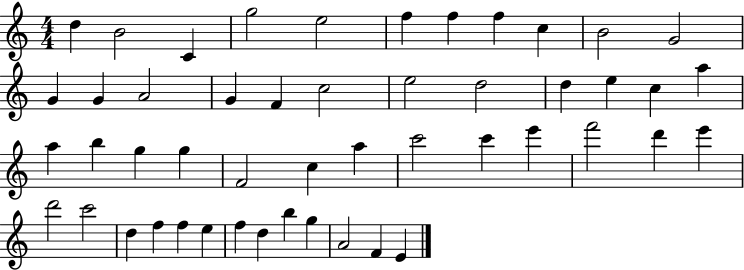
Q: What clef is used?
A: treble